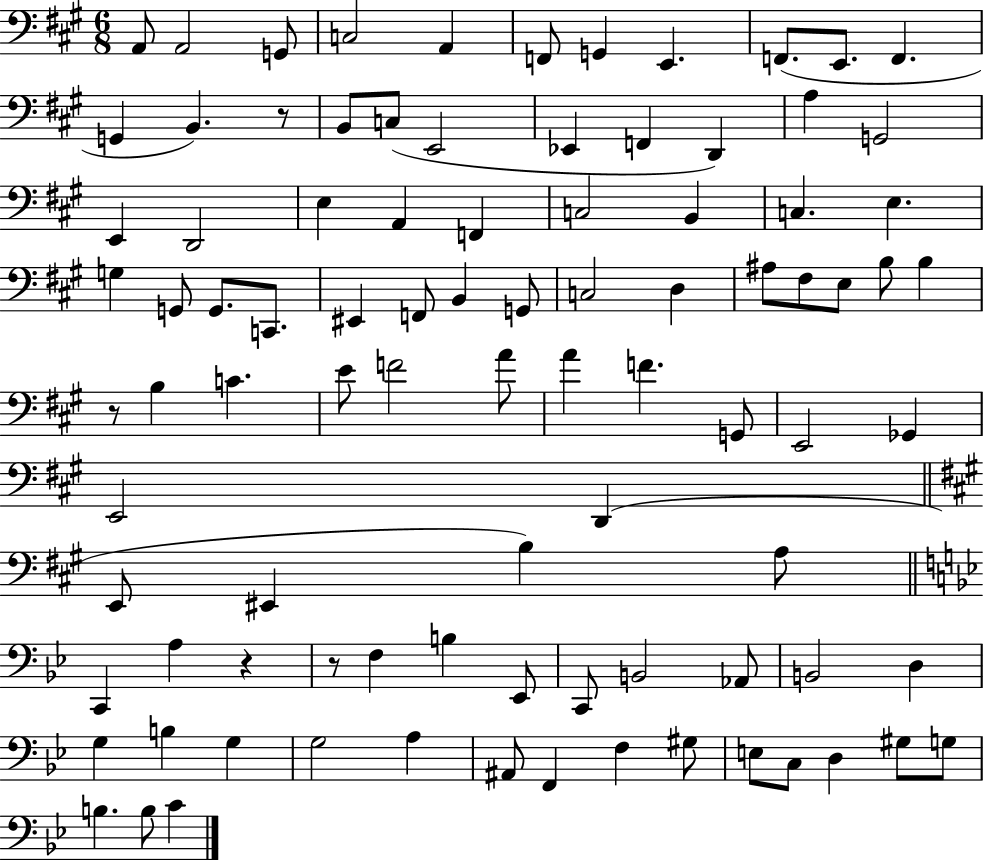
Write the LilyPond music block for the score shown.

{
  \clef bass
  \numericTimeSignature
  \time 6/8
  \key a \major
  a,8 a,2 g,8 | c2 a,4 | f,8 g,4 e,4. | f,8.( e,8. f,4. | \break g,4 b,4.) r8 | b,8 c8( e,2 | ees,4 f,4 d,4) | a4 g,2 | \break e,4 d,2 | e4 a,4 f,4 | c2 b,4 | c4. e4. | \break g4 g,8 g,8. c,8. | eis,4 f,8 b,4 g,8 | c2 d4 | ais8 fis8 e8 b8 b4 | \break r8 b4 c'4. | e'8 f'2 a'8 | a'4 f'4. g,8 | e,2 ges,4 | \break e,2 d,4( | \bar "||" \break \key a \major e,8 eis,4 b4) a8 | \bar "||" \break \key bes \major c,4 a4 r4 | r8 f4 b4 ees,8 | c,8 b,2 aes,8 | b,2 d4 | \break g4 b4 g4 | g2 a4 | ais,8 f,4 f4 gis8 | e8 c8 d4 gis8 g8 | \break b4. b8 c'4 | \bar "|."
}